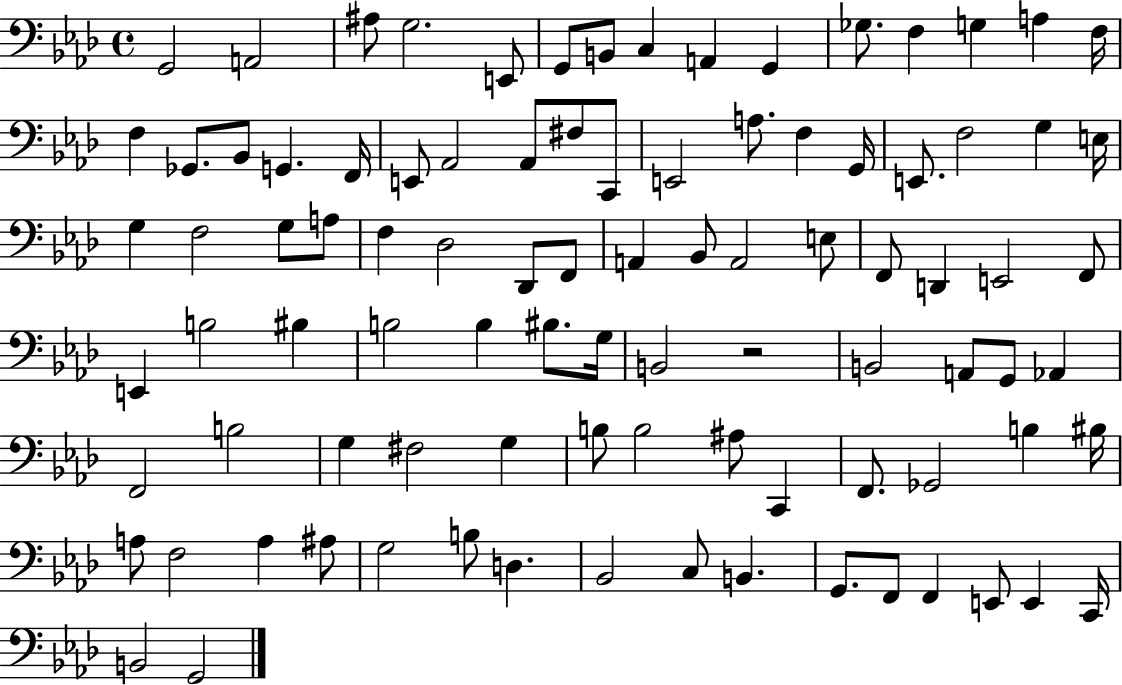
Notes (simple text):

G2/h A2/h A#3/e G3/h. E2/e G2/e B2/e C3/q A2/q G2/q Gb3/e. F3/q G3/q A3/q F3/s F3/q Gb2/e. Bb2/e G2/q. F2/s E2/e Ab2/h Ab2/e F#3/e C2/e E2/h A3/e. F3/q G2/s E2/e. F3/h G3/q E3/s G3/q F3/h G3/e A3/e F3/q Db3/h Db2/e F2/e A2/q Bb2/e A2/h E3/e F2/e D2/q E2/h F2/e E2/q B3/h B#3/q B3/h B3/q B#3/e. G3/s B2/h R/h B2/h A2/e G2/e Ab2/q F2/h B3/h G3/q F#3/h G3/q B3/e B3/h A#3/e C2/q F2/e. Gb2/h B3/q B#3/s A3/e F3/h A3/q A#3/e G3/h B3/e D3/q. Bb2/h C3/e B2/q. G2/e. F2/e F2/q E2/e E2/q C2/s B2/h G2/h